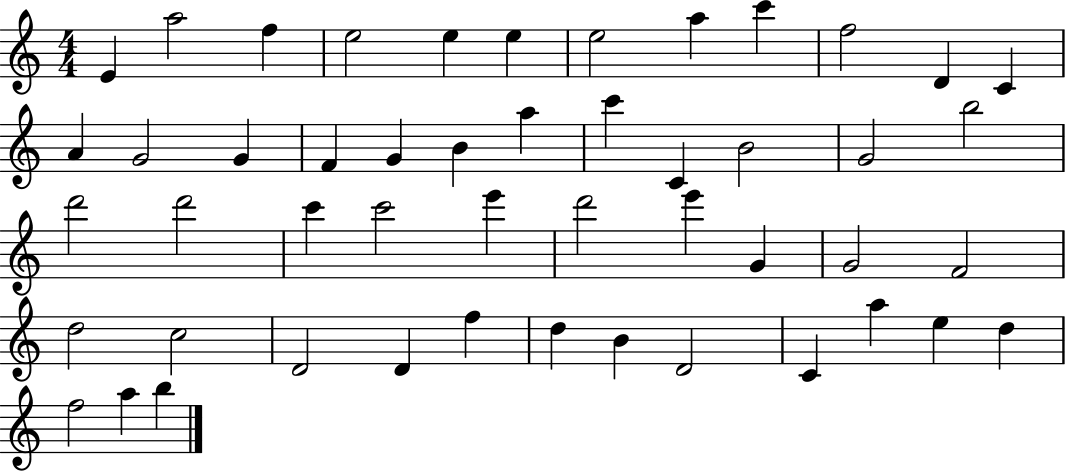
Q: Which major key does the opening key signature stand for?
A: C major